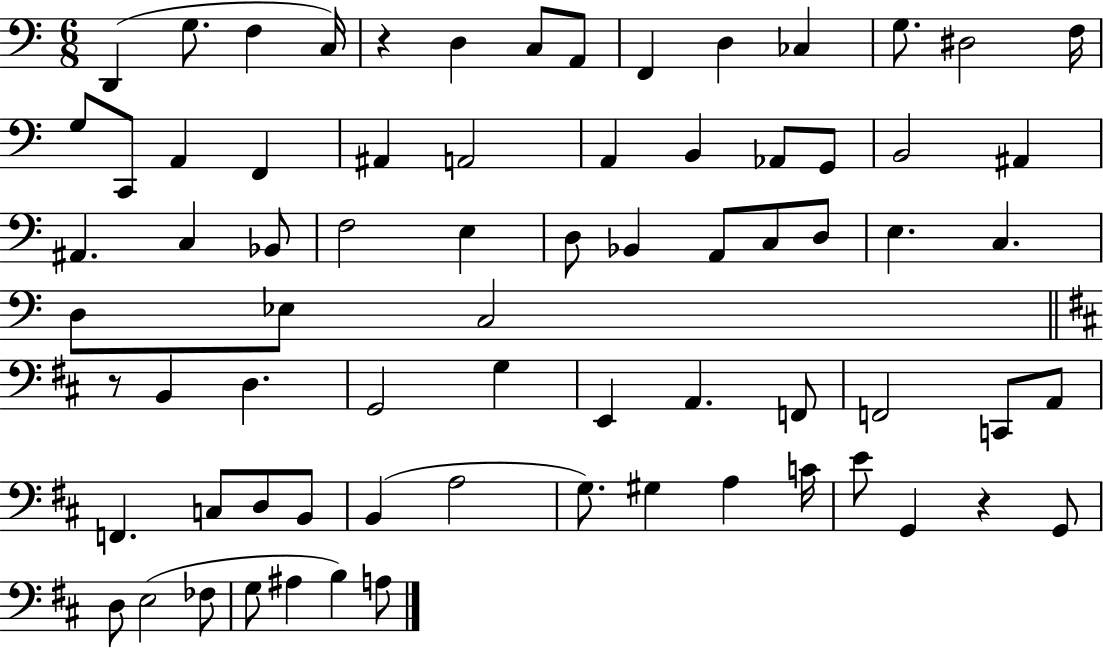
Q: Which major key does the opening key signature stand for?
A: C major